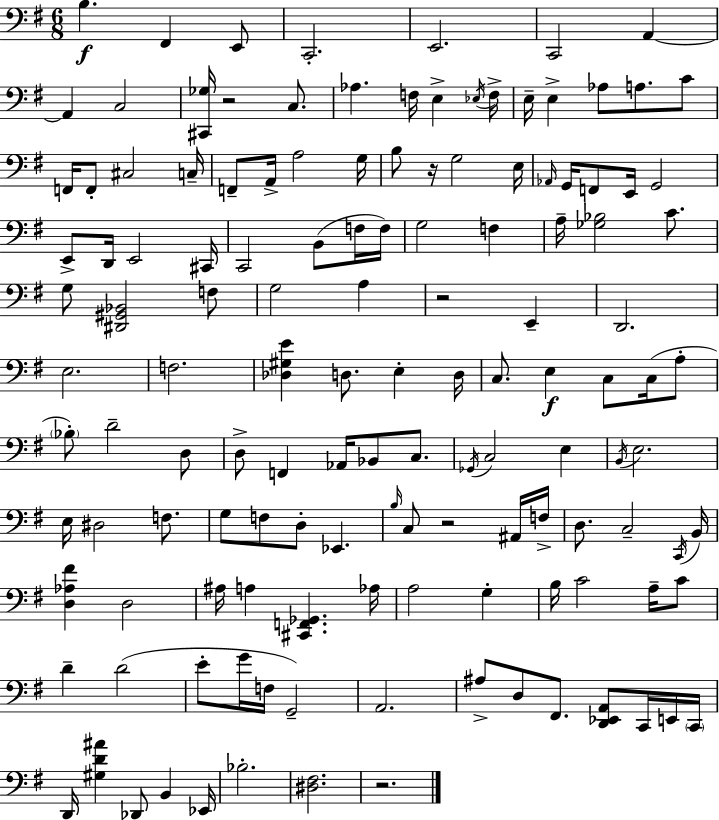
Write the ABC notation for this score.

X:1
T:
M:6/8
L:1/8
K:Em clef=bass
!f!B,3 F,,2 E,, | .C,,6 | E,,6 | C,,4 A,,2- |
A,,2 C,4 | [^C,,_G,]/2 z4 =C,3/2 | _A,3 =F,/2 !accent!E,2 {/_E,/2} !accent!=F,/2 | !tenuto!E,/2 !accent!E,2 _A, =A,3/2 C |
=F,,/2 .=F,, ^C,4 !tenuto!=C,/2 | !tenuto!=F,, !accent!A,,/2 A,4 G,/2 | B, z/2 G,4 E,/2 | {_A,,/2} G,,/2 =F,, E,,/2 G,,4 |
!accent!E,, D,,/2 E,,4 ^C,,/2 | C,,4 (B,, =F,/2 =F,/2) | G,4 =F,2 | !tenuto!A,/2 [_G,_B,]4 C3/2 |
G, [^D,,^G,,_B,,]4 =F, | G,4 A,2 | z4 !tenuto!E,,2 | D,,6 |
E,6 | =F,6 | [_D,^G,E]2 =D,3/2 .E,2 =D,/2 | C,3/2 !f!E,2 C, (C,/2 .A, |
._B,) !tenuto!D4 D, | !accent!D, =F,,2 _A,,/2 _B,, C,3/2 | {/_G,,/2} C,4 E,2 | {/B,,/2} E,6 |
E,/2 ^D,4 =F,3/2 | G, =F, .D, _E,,3 | {B,/2} C, z4 ^A,,/2 !accent!=F,/2 | D,3/2 !tenuto!C,4 {/C,,/2} B,,/2 |
[D,_A,F]2 D,4 | ^A,/2 =A,2 [^C,,=F,,_G,,]3 _A,/2 | A,4 .G,2 | B,/2 C4 !tenuto!A,/2 C |
!tenuto!D2 (D4 | .E G/2 =F,/2 !tenuto!G,,4) | A,,6 | !accent!^A, D, F,,3/2 [D,,_E,,=A,,] C,,/2 =E,,/2 C,,/2 |
D,,/2 [^G,D^A]2 _D,, B,,2 _E,,/2 | ._B,6 | [^D,F,]6 | z6 |]